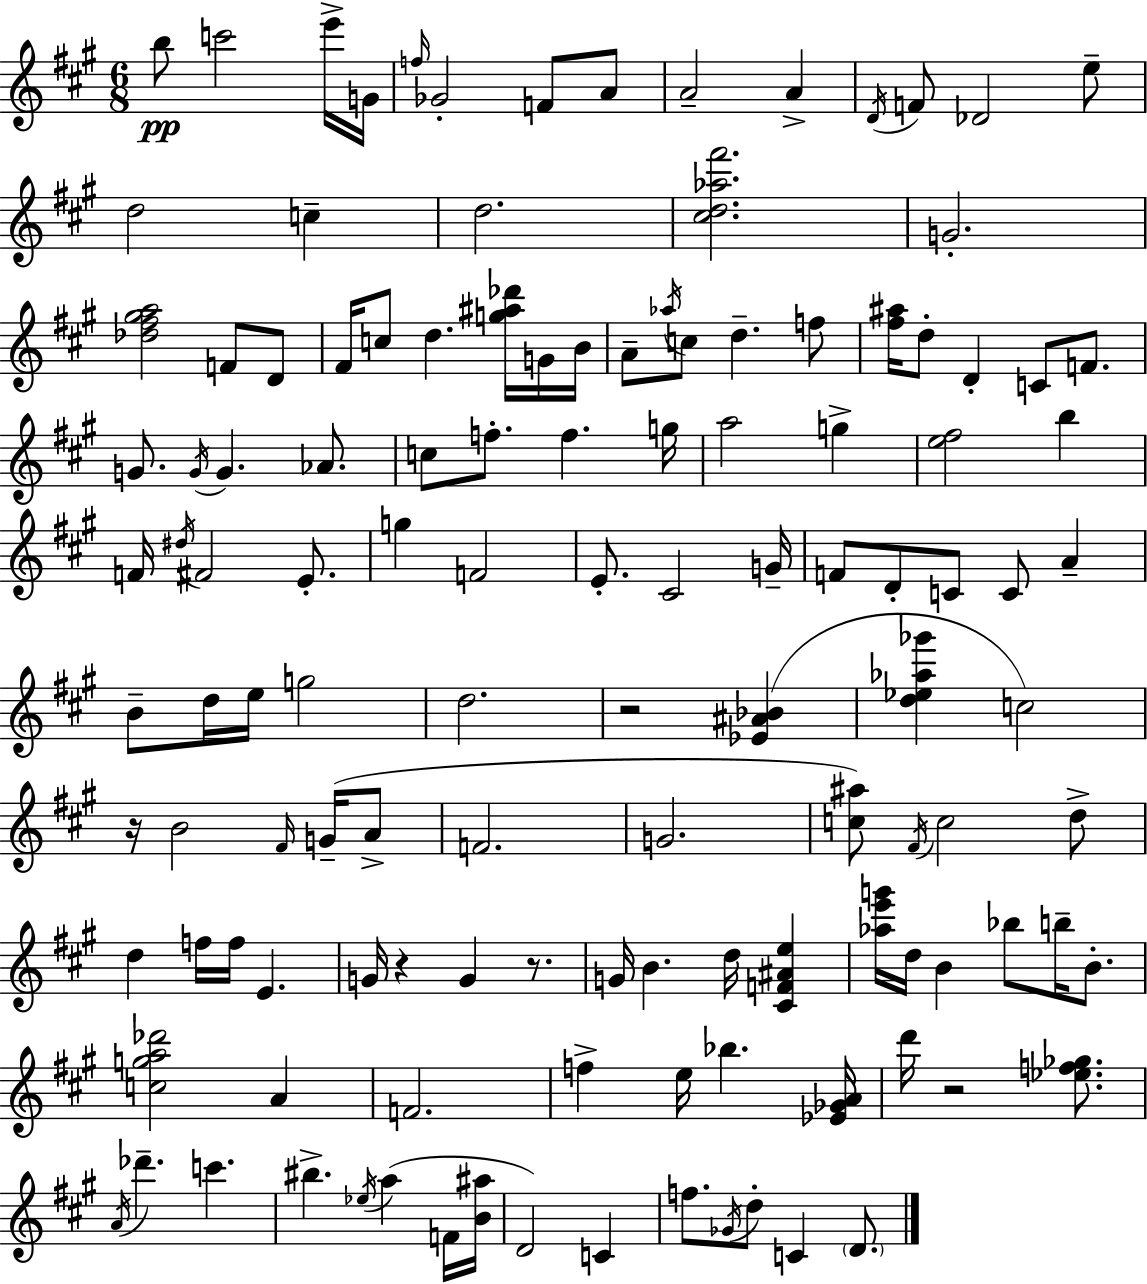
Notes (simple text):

B5/e C6/h E6/s G4/s {F5/s} Gb4/h F4/e A4/e A4/h A4/q {D4/s} F4/e Db4/h E5/e D5/h C5/q D5/h. [C#5,D5,Ab5,F#6]/h. G4/h. [Db5,F#5,G#5,A5]/h F4/e D4/e F#4/s C5/e D5/q. [G5,A#5,Db6]/s G4/s B4/s A4/e {Ab5/s} C5/e D5/q. F5/e [F#5,A#5]/s D5/e D4/q C4/e F4/e. G4/e. {G4/s} G4/q. Ab4/e. C5/e F5/e. F5/q. G5/s A5/h G5/q [E5,F#5]/h B5/q F4/s {D#5/s} F#4/h E4/e. G5/q F4/h E4/e. C#4/h G4/s F4/e D4/e C4/e C4/e A4/q B4/e D5/s E5/s G5/h D5/h. R/h [Eb4,A#4,Bb4]/q [D5,Eb5,Ab5,Gb6]/q C5/h R/s B4/h {F#4/s} G4/s A4/e F4/h. G4/h. [C5,A#5]/e {F#4/s} C5/h D5/e D5/q F5/s F5/s E4/q. G4/s R/q G4/q R/e. G4/s B4/q. D5/s [C#4,F4,A#4,E5]/q [Ab5,E6,G6]/s D5/s B4/q Bb5/e B5/s B4/e. [C5,G5,A5,Db6]/h A4/q F4/h. F5/q E5/s Bb5/q. [Eb4,Gb4,A4]/s D6/s R/h [Eb5,F5,Gb5]/e. {A4/s} Db6/q. C6/q. B#5/q. {Eb5/s} A5/q F4/s [B4,A#5]/s D4/h C4/q F5/e. {Gb4/s} D5/e C4/q D4/e.